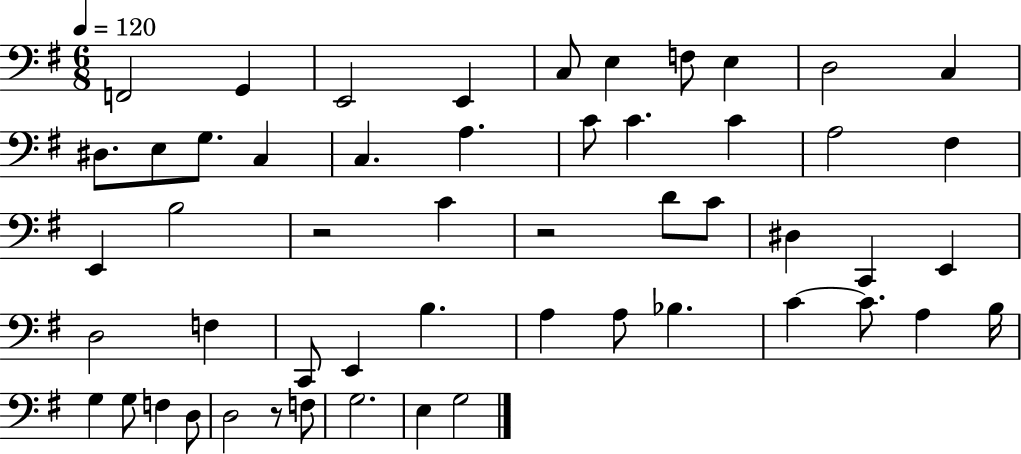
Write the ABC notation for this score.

X:1
T:
M:6/8
L:1/8
Q:1/4=120
K:G clef=bass
=F,,4 G,,2 | E,,4 E,,2 | C, E,2 =F, E,2 | D,4 C,2 |
^D,3/2 E, G,3/2 C,2 | C,3 A,3 | C C3 C2 | A,4 F,2 |
E,,2 B,4 | z4 C2 | z4 D C | ^D,2 C,,2 E,,2 |
D,4 =F,2 | C,, E,,2 B,3 | A,2 A, _B,3 | C2- C3/2 A,2 B,/2 |
G,2 G, =F,2 D, | D,4 z =F, | G,6 | E,2 G,4 |]